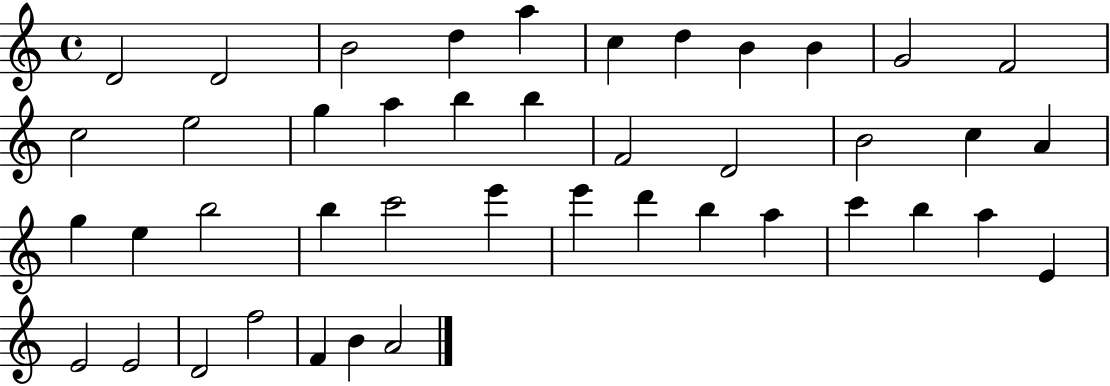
X:1
T:
M:C
L:1/8
K:C
D4 D4 | B4 d2 a2 | c2 d2 B2 B2 | G4 F4 |
c4 e4 | g2 a2 b2 b2 | F4 D4 | B4 c2 A2 |
g2 e2 b4 | b2 c'4 e'2 | e'2 d'2 b2 a2 | c'2 b2 a2 E2 |
E4 E4 | D4 f4 | F2 B2 A4 |]